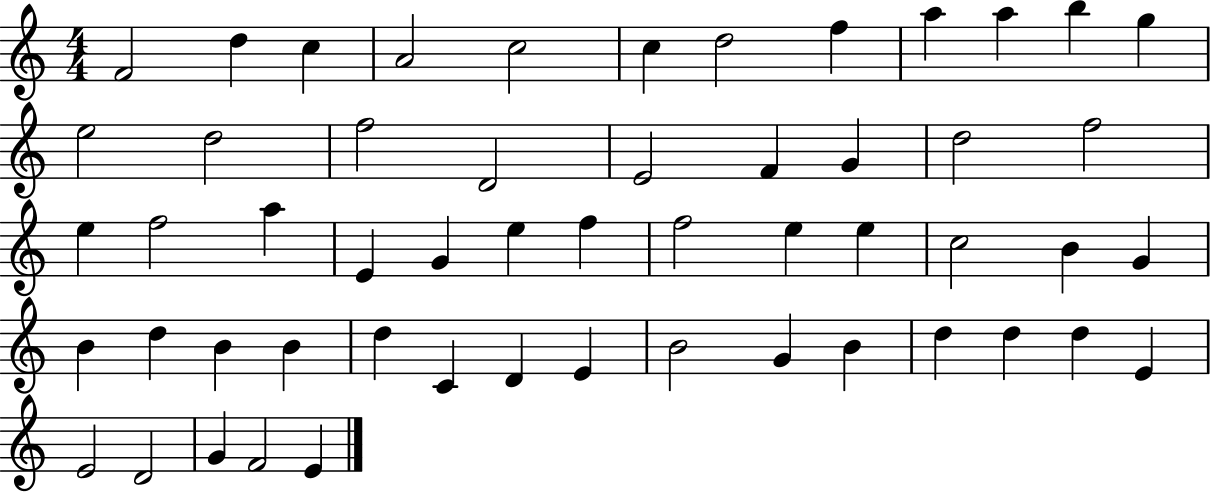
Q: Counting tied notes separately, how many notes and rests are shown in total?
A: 54